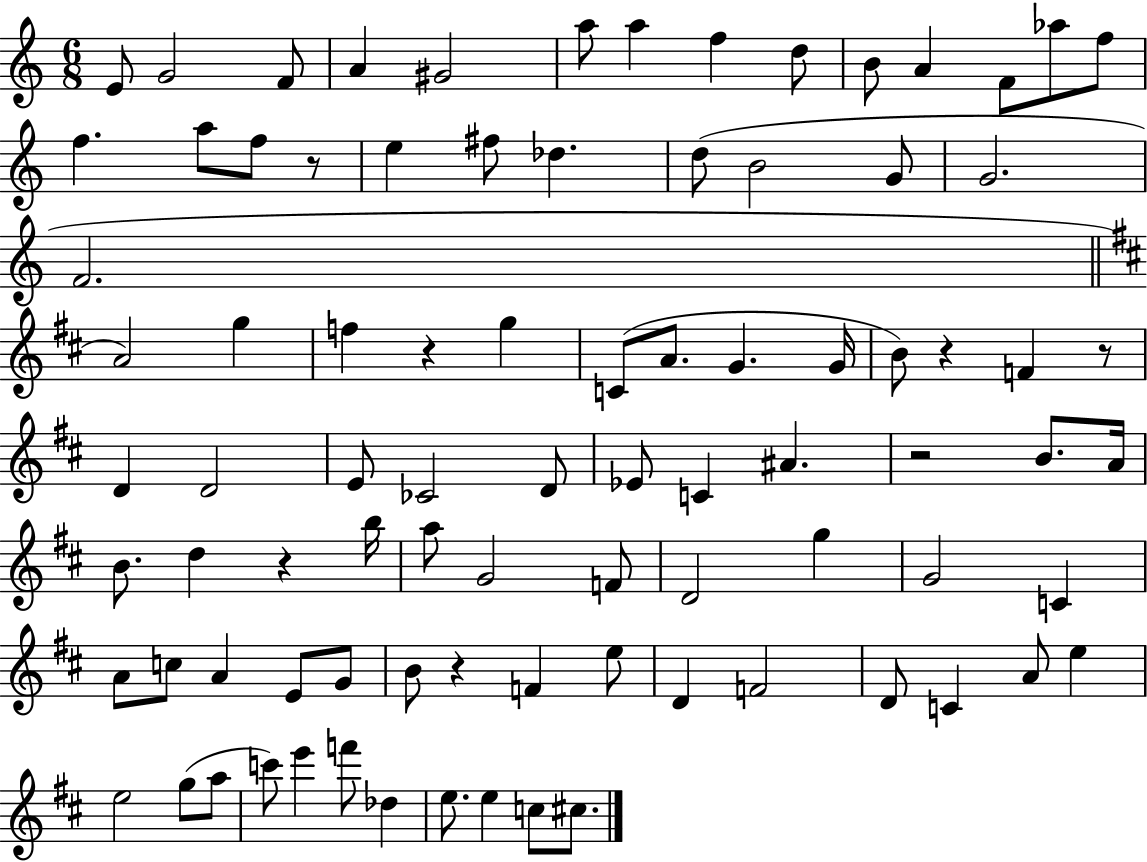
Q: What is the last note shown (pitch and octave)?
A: C#5